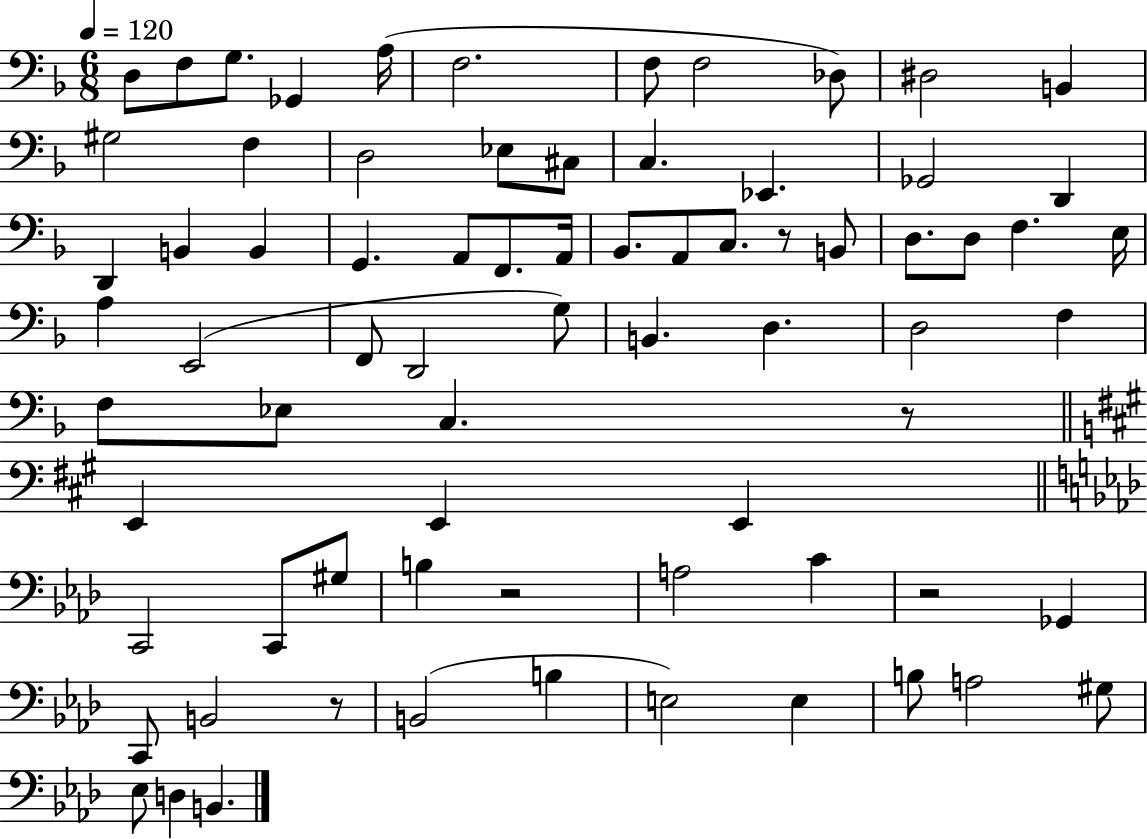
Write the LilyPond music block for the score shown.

{
  \clef bass
  \numericTimeSignature
  \time 6/8
  \key f \major
  \tempo 4 = 120
  d8 f8 g8. ges,4 a16( | f2. | f8 f2 des8) | dis2 b,4 | \break gis2 f4 | d2 ees8 cis8 | c4. ees,4. | ges,2 d,4 | \break d,4 b,4 b,4 | g,4. a,8 f,8. a,16 | bes,8. a,8 c8. r8 b,8 | d8. d8 f4. e16 | \break a4 e,2( | f,8 d,2 g8) | b,4. d4. | d2 f4 | \break f8 ees8 c4. r8 | \bar "||" \break \key a \major e,4 e,4 e,4 | \bar "||" \break \key aes \major c,2 c,8 gis8 | b4 r2 | a2 c'4 | r2 ges,4 | \break c,8 b,2 r8 | b,2( b4 | e2) e4 | b8 a2 gis8 | \break ees8 d4 b,4. | \bar "|."
}